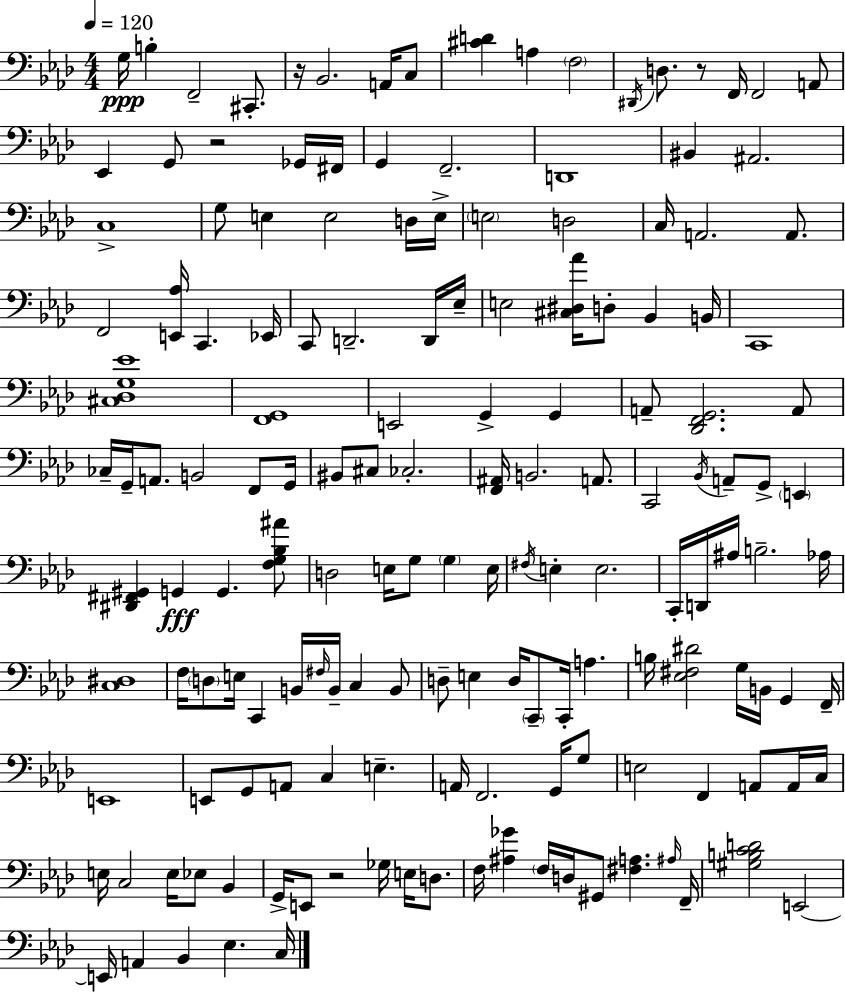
{
  \clef bass
  \numericTimeSignature
  \time 4/4
  \key f \minor
  \tempo 4 = 120
  g16\ppp b4-. f,2-- cis,8.-. | r16 bes,2. a,16 c8 | <cis' d'>4 a4 \parenthesize f2 | \acciaccatura { dis,16 } d8. r8 f,16 f,2 a,8 | \break ees,4 g,8 r2 ges,16 fis,16 | g,4 f,2.-- | d,1 | bis,4 ais,2. | \break c1-> | g8 e4 e2 d16 e16-> | \parenthesize e2 d2 | c16 a,2. a,8. | \break f,2 <e, aes>16 c,4. ees,16 | c,8 d,2.-- d,16 ees16-- | e2 <cis dis aes'>16 d8-. bes,4 b,16 | c,1 | \break <cis des g ees'>1 | <f, g,>1 | e,2 g,4-> g,4 | a,8-- <des, f, g,>2. a,8 | \break ces16-- g,16-- a,8. b,2 f,8 g,16 | bis,8 cis8 ces2.-. | <f, ais,>16 b,2. a,8. | c,2 \acciaccatura { bes,16 } a,8-- g,8-> \parenthesize e,4 | \break <dis, fis, gis,>4 g,4\fff g,4. <f g bes ais'>8 | d2 e16 g8 \parenthesize g4 e16 | \acciaccatura { fis16 } e4-. e2. | c,16-. d,16 ais16 b2.-- aes16 | \break <c dis>1 | f16 \parenthesize d8 e16 c,4 b,16 \grace { fis16 } b,16-- c4 b,8 | d8-- e4 d16 \parenthesize c,8-- c,16-. a4. | b16 <ees fis dis'>2 g16 b,16 g,4 f,16-- | \break e,1 | e,8 g,8 a,8 c4 e4.-- | a,16 f,2. g,16 g8 | e2 f,4 a,8 a,16 c16 | \break e16 c2 e16 ees8 bes,4 | g,16-> e,8 r2 ges16 e16 d8. | f16 <ais ges'>4 \parenthesize f16 d16 gis,8 <fis a>4. \grace { ais16 } f,16-- | <gis b c' d'>2 e,2~ | \break e,16 a,4 bes,4 ees4. c16 | \bar "|."
}